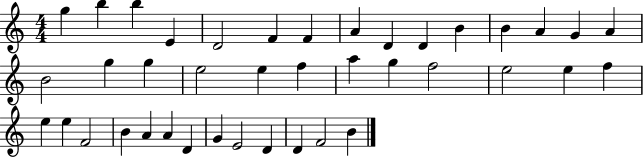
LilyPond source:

{
  \clef treble
  \numericTimeSignature
  \time 4/4
  \key c \major
  g''4 b''4 b''4 e'4 | d'2 f'4 f'4 | a'4 d'4 d'4 b'4 | b'4 a'4 g'4 a'4 | \break b'2 g''4 g''4 | e''2 e''4 f''4 | a''4 g''4 f''2 | e''2 e''4 f''4 | \break e''4 e''4 f'2 | b'4 a'4 a'4 d'4 | g'4 e'2 d'4 | d'4 f'2 b'4 | \break \bar "|."
}